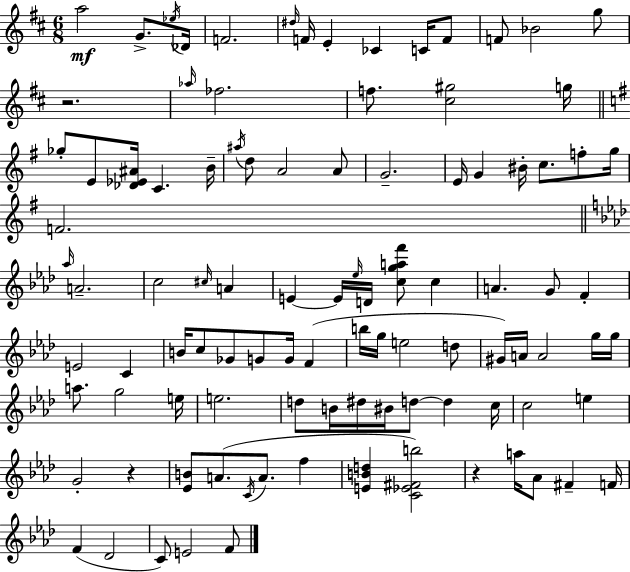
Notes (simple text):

A5/h G4/e. {Eb5/s} Db4/s F4/h. {D#5/s} F4/s E4/q Cb4/q C4/s F4/e F4/e Bb4/h G5/e R/h. {Ab5/s} Fb5/h. F5/e. [C#5,G#5]/h G5/s Gb5/e E4/e [Db4,Eb4,A#4]/s C4/q. B4/s {A#5/s} D5/e A4/h A4/e G4/h. E4/s G4/q B#4/s C5/e. F5/e G5/s F4/h. {Ab5/s} A4/h. C5/h {C#5/s} A4/q E4/q E4/s {Eb5/s} D4/s [C5,G5,A5,F6]/e C5/q A4/q. G4/e F4/q E4/h C4/q B4/s C5/e Gb4/e G4/e G4/s F4/q B5/s G5/s E5/h D5/e G#4/s A4/s A4/h G5/s G5/s A5/e. G5/h E5/s E5/h. D5/e B4/s D#5/s B#4/s D5/e D5/q C5/s C5/h E5/q G4/h R/q [Eb4,B4]/e A4/e. {C4/s} A4/e. F5/q [E4,B4,D5]/q [C4,Eb4,F#4,B5]/h R/q A5/s Ab4/e F#4/q F4/s F4/q Db4/h C4/e E4/h F4/e